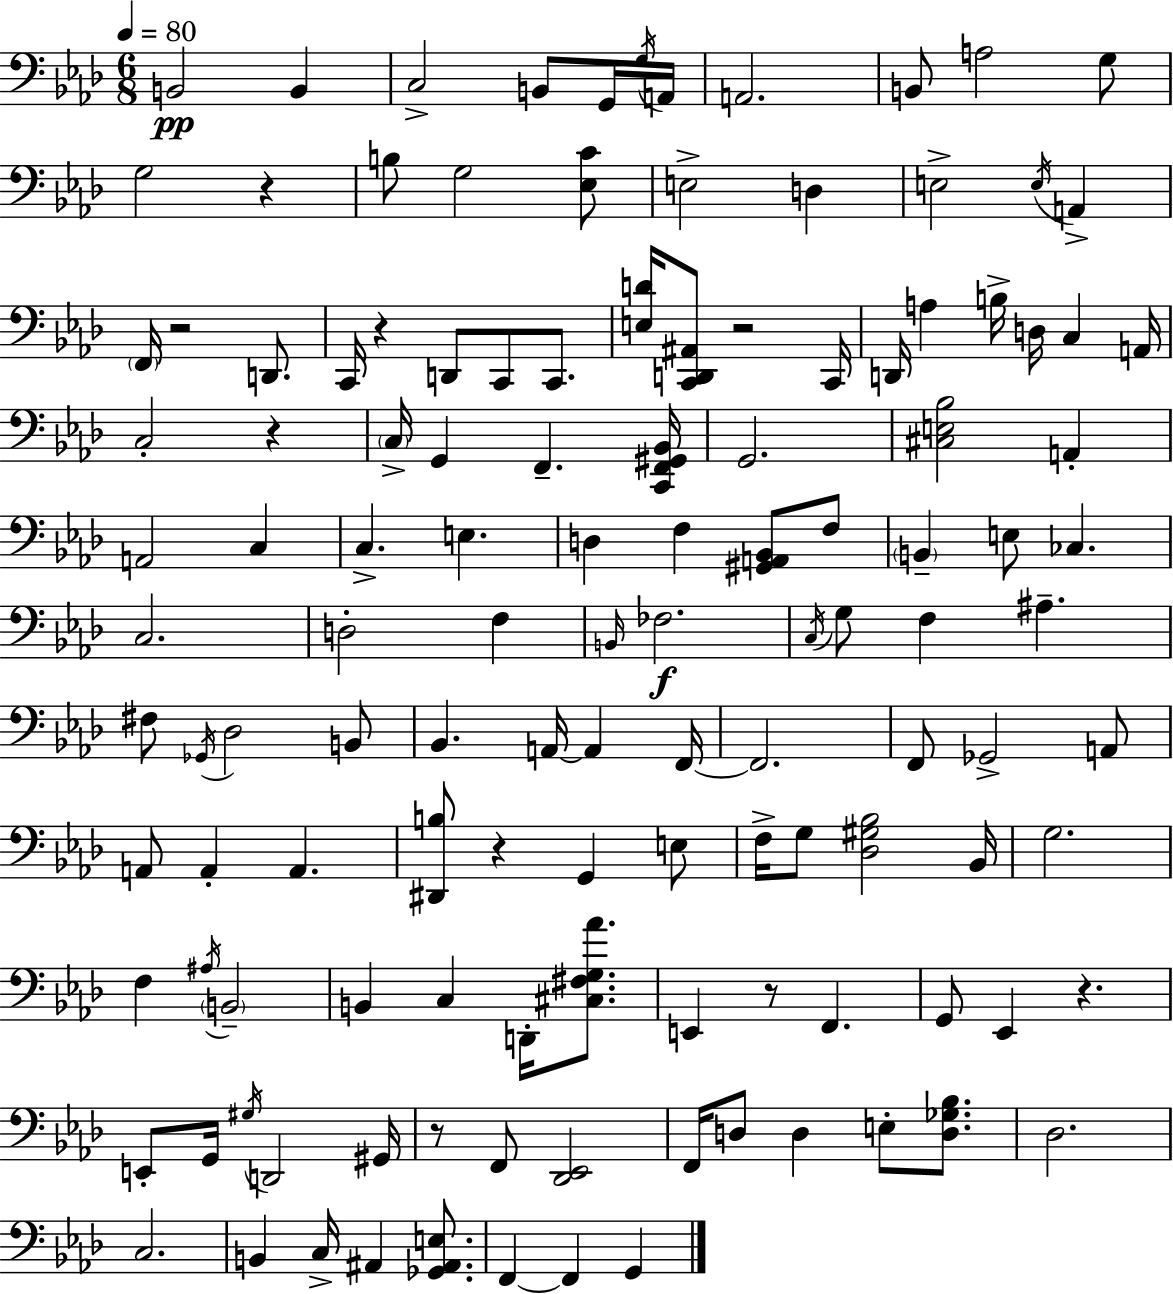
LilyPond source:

{
  \clef bass
  \numericTimeSignature
  \time 6/8
  \key f \minor
  \tempo 4 = 80
  b,2\pp b,4 | c2-> b,8 g,16 \acciaccatura { g16 } a,16 | a,2. | b,8 a2 g8 | \break g2 r4 | b8 g2 <ees c'>8 | e2-> d4 | e2-> \acciaccatura { e16 } a,4-> | \break \parenthesize f,16 r2 d,8. | c,16 r4 d,8 c,8 c,8. | <e d'>16 <c, d, ais,>8 r2 c,16 | d,16 a4 b16-> d16 c4 a,16 | \break c2-. r4 | \parenthesize c16-> g,4 f,4.-- <c, f, gis, bes,>16 | g,2. | <cis e bes>2 a,4-. | \break a,2 c4 | c4.-> e4. | d4 f4 <gis, a, bes,>8 f8 | \parenthesize b,4-- e8 ces4. | \break c2. | d2-. f4 | \grace { b,16 } fes2.\f | \acciaccatura { c16 } g8 f4 ais4.-- | \break fis8 \acciaccatura { ges,16 } des2 b,8 | bes,4. a,16~ a,4 f,16~ | f,2. | f,8 ges,2-> a,8 | \break a,8 a,4-. a,4. | <dis, b>8 r4 g,4 e8 | f16-> g8 <des gis bes>2 bes,16 | g2. | \break f4 \acciaccatura { ais16 } \parenthesize b,2-- | b,4 c4 d,16-. <cis fis g aes'>8. | e,4 r8 f,4. | g,8 ees,4 r4. | \break e,8-. g,16 \acciaccatura { gis16 } d,2 gis,16 | r8 f,8 <des, ees,>2 | f,16 d8 d4 e8-. <d ges bes>8. | des2. | \break c2. | b,4 c16-> ais,4 <ges, ais, e>8. | f,4~ f,4 g,4 | \bar "|."
}